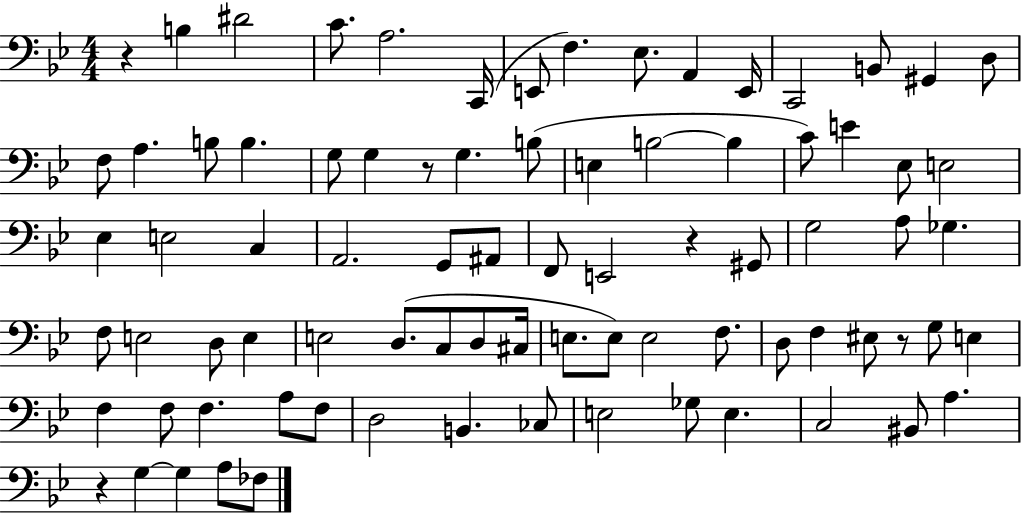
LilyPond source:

{
  \clef bass
  \numericTimeSignature
  \time 4/4
  \key bes \major
  r4 b4 dis'2 | c'8. a2. c,16( | e,8 f4.) ees8. a,4 e,16 | c,2 b,8 gis,4 d8 | \break f8 a4. b8 b4. | g8 g4 r8 g4. b8( | e4 b2~ b4 | c'8) e'4 ees8 e2 | \break ees4 e2 c4 | a,2. g,8 ais,8 | f,8 e,2 r4 gis,8 | g2 a8 ges4. | \break f8 e2 d8 e4 | e2 d8.( c8 d8 cis16 | e8. e8) e2 f8. | d8 f4 eis8 r8 g8 e4 | \break f4 f8 f4. a8 f8 | d2 b,4. ces8 | e2 ges8 e4. | c2 bis,8 a4. | \break r4 g4~ g4 a8 fes8 | \bar "|."
}